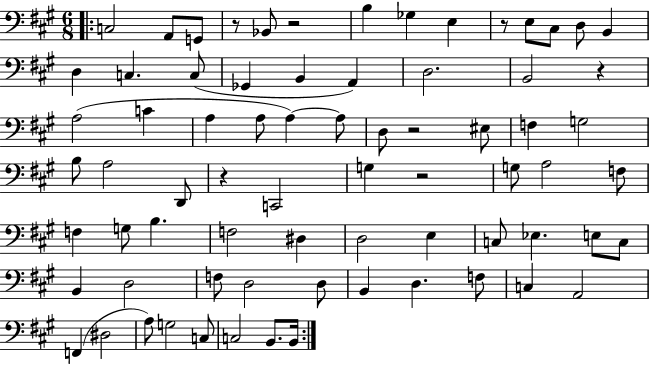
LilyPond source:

{
  \clef bass
  \numericTimeSignature
  \time 6/8
  \key a \major
  \repeat volta 2 { \bar ".|:" c2 a,8 g,8 | r8 bes,8 r2 | b4 ges4 e4 | r8 e8 cis8 d8 b,4 | \break d4 c4. c8( | ges,4 b,4 a,4) | d2. | b,2 r4 | \break a2( c'4 | a4 a8 a4~) a8 | d8 r2 eis8 | f4 g2 | \break b8 a2 d,8 | r4 c,2 | g4 r2 | g8 a2 f8 | \break f4 g8 b4. | f2 dis4 | d2 e4 | c8 ees4. e8 c8 | \break b,4 d2 | f8 d2 d8 | b,4 d4. f8 | c4 a,2 | \break f,4( dis2 | a8) g2 c8 | c2 b,8. b,16 | }
}